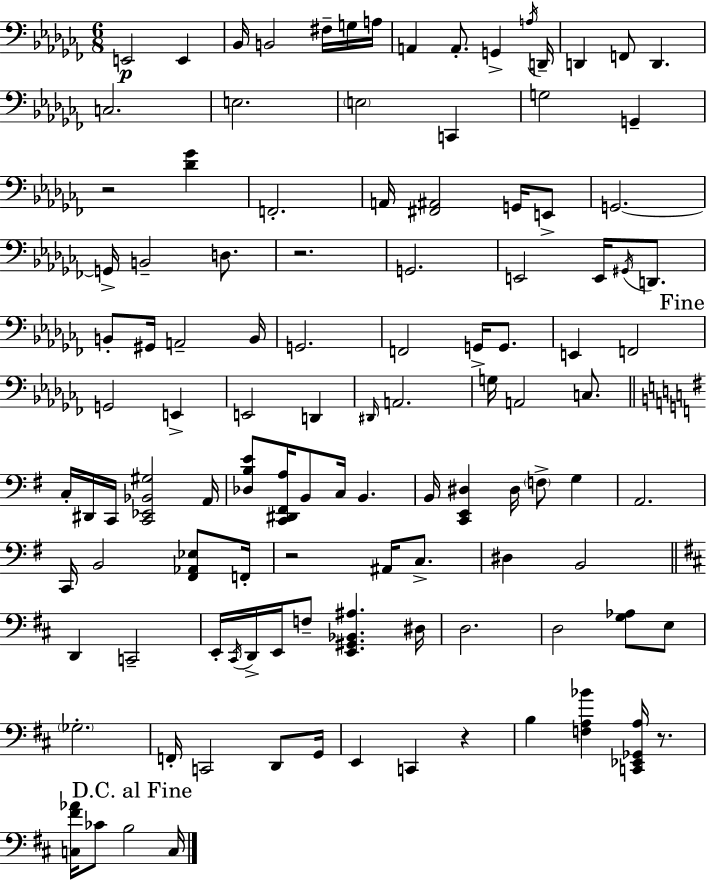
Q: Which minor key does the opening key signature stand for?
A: Ab minor